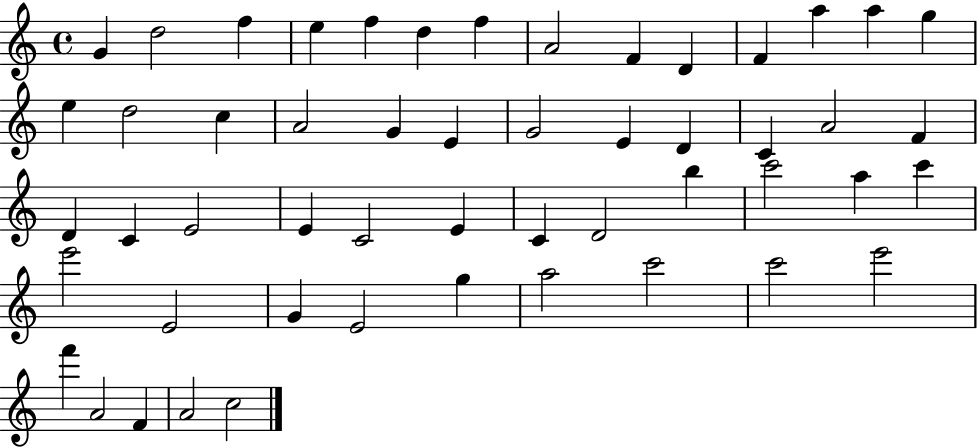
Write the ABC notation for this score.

X:1
T:
M:C
L:1/8
K:C
G2 d4 f2 | e2 f2 d2 f2 | A4 F2 D2 | F2 a2 a2 g2 |
e2 d4 c2 | A4 G2 E2 | G4 E2 D2 | C2 A4 F2 |
D2 C2 E4 | E2 C4 E2 | C2 D4 b2 | c'4 a2 c'2 |
e'4 E4 | G2 E4 g2 | a4 c'4 | c'4 e'4 |
f'2 A4 F2 | A4 c4 |]